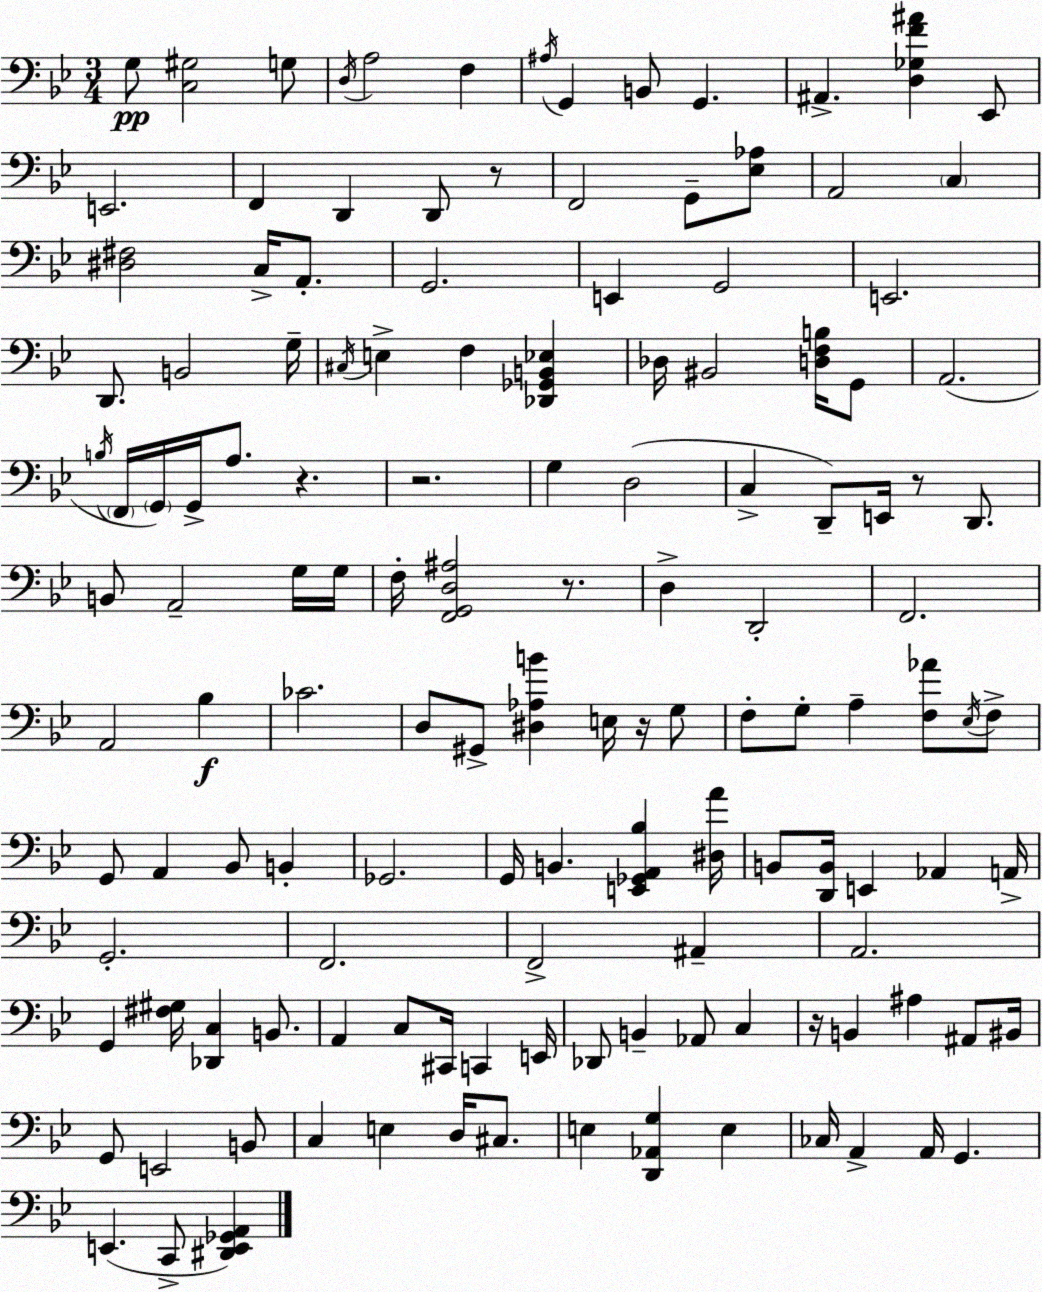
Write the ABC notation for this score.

X:1
T:
M:3/4
L:1/8
K:Bb clef=bass
!pp!G, [C,^G,]4 =G, | {/D,/2} A,4 F,2 | {/^A,/2} G,,2 =B,, G,,3 | !accent!^A,,3 [D,_G,F^A]2 E,, |
=E,,6 | F,,2 D,,2 D,, z | F,,4 !tenuto!G,, [E,_A,] | A,,4 C,2 |
[^D,^F,]4 !accent!C,/2 .A,,3/2 | G,,6 | =E,,2 G,,4 | =E,,6 |
D,,3/2 =B,,4 !tenuto!G,/2 | {/^C,/2} !accent!=E,2 F,2 [_D,,_G,,=B,,_E,]2 | _D,/2 ^B,,4 [=D,F,=B,]/2 G,, | (A,,6 |
{/=B,/2} F,,/2 G,,/2) !accent!G,,/2 A,3/2 z3 | z6 | G,2 (D,4 | !accent!C,2 !tenuto!D,,) =E,,/2 z D,,3/2 |
=B,, !tenuto!A,,4 G,/2 G,/2 | .F,/2 [F,,G,,D,^A,]4 z3/2 | !accent!D,2 .D,,4 | F,,6 |
A,,4 !f!B,2 | _C6 | D, !accent!^G,, [^D,_A,=B]2 =E,/2 z/2 =G, | .F, .G, !tenuto!A,2 [F,_A] {/E,/2} !accent!F, |
G,, A,,2 B,, .=B,,2 | _G,,6 | G,,/2 =B,,3 [=E,,_G,,A,,_B,]2 [^D,A]/2 | =B,, [D,,=B,,]/2 =E,,2 _A,,2 !accent!=A,,/2 |
.G,,6 | F,,6 | !accent!F,,4 !tenuto!^A,,2 | A,,6 |
G,,2 [^F,^G,]/2 [_D,,C,]2 =B,,3/2 | A,,2 C, ^C,,/2 =C,,2 =E,,/2 | _D,, !tenuto!=B,,2 _A,, C,2 | z/2 =B,,2 ^A,2 ^A,, ^B,,/2 |
G,, =E,,4 =B,, | C,2 =E,2 D,/2 ^C,3/2 | =E,2 [D,,_A,,G,]2 =E,2 | _C,/2 !accent!A,,2 A,,/2 G,,3 |
(=E,,3 !accent!C,, [^D,,=E,,_G,,A,,]2) |]